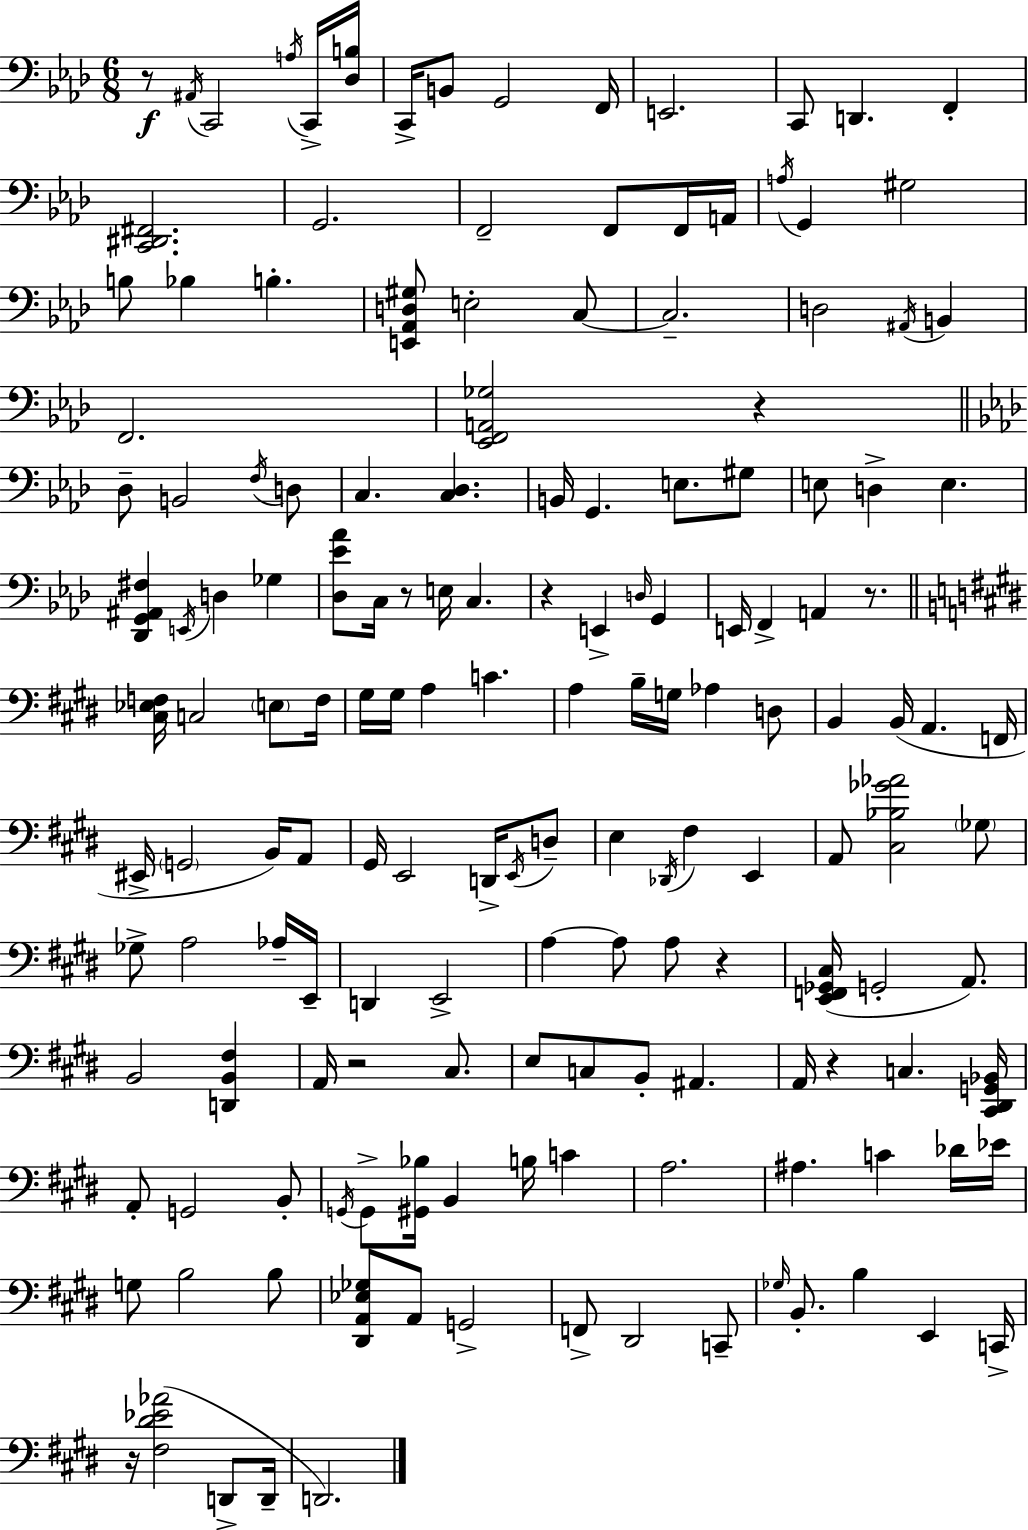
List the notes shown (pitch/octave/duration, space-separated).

R/e {A#2/s} C2/h {A3/s} C2/s [Db3,B3]/s C2/s B2/e G2/h F2/s E2/h. C2/e D2/q. F2/q [C2,D#2,F#2]/h. G2/h. F2/h F2/e F2/s A2/s {A3/s} G2/q G#3/h B3/e Bb3/q B3/q. [E2,Ab2,D3,G#3]/e E3/h C3/e C3/h. D3/h {A#2/s} B2/q F2/h. [Eb2,F2,A2,Gb3]/h R/q Db3/e B2/h {F3/s} D3/e C3/q. [C3,Db3]/q. B2/s G2/q. E3/e. G#3/e E3/e D3/q E3/q. [Db2,G2,A#2,F#3]/q {E2/s} D3/q Gb3/q [Db3,Eb4,Ab4]/e C3/s R/e E3/s C3/q. R/q E2/q {D3/s} G2/q E2/s F2/q A2/q R/e. [C#3,Eb3,F3]/s C3/h E3/e F3/s G#3/s G#3/s A3/q C4/q. A3/q B3/s G3/s Ab3/q D3/e B2/q B2/s A2/q. F2/s E#2/s G2/h B2/s A2/e G#2/s E2/h D2/s {E2/s} D3/e E3/q {Db2/s} F#3/q E2/q A2/e [C#3,Bb3,Gb4,Ab4]/h Gb3/e Gb3/e A3/h Ab3/s E2/s D2/q E2/h A3/q A3/e A3/e R/q [E2,F2,Gb2,C#3]/s G2/h A2/e. B2/h [D2,B2,F#3]/q A2/s R/h C#3/e. E3/e C3/e B2/e A#2/q. A2/s R/q C3/q. [C#2,D#2,G2,Bb2]/s A2/e G2/h B2/e {G2/s} G2/e [G#2,Bb3]/s B2/q B3/s C4/q A3/h. A#3/q. C4/q Db4/s Eb4/s G3/e B3/h B3/e [D#2,A2,Eb3,Gb3]/e A2/e G2/h F2/e D#2/h C2/e {Gb3/s} B2/e. B3/q E2/q C2/s R/s [F#3,D#4,Eb4,Ab4]/h D2/e D2/s D2/h.